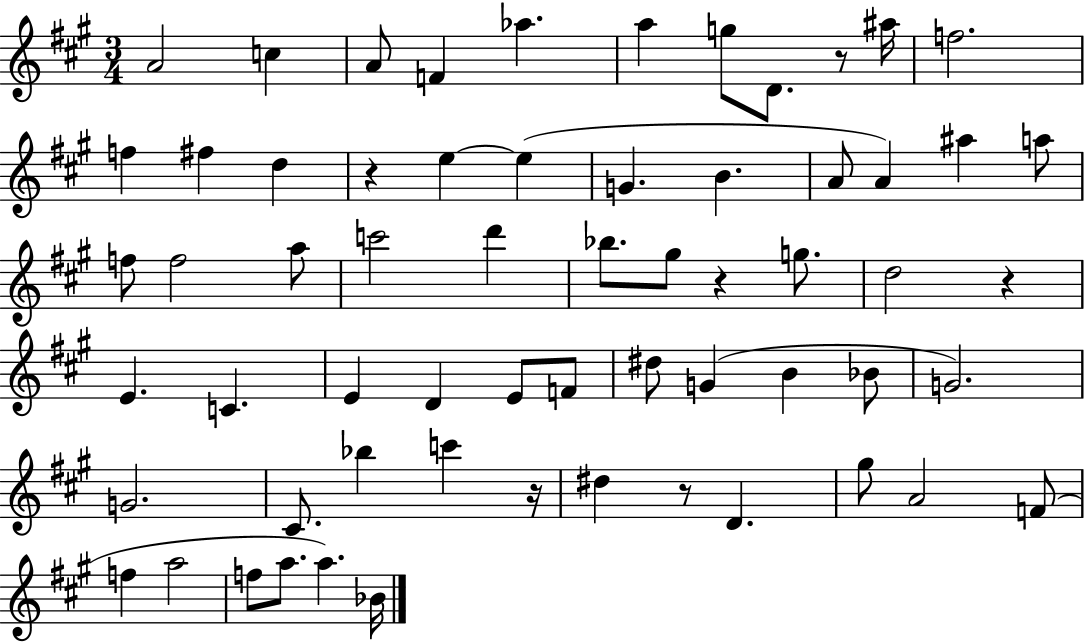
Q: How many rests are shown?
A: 6